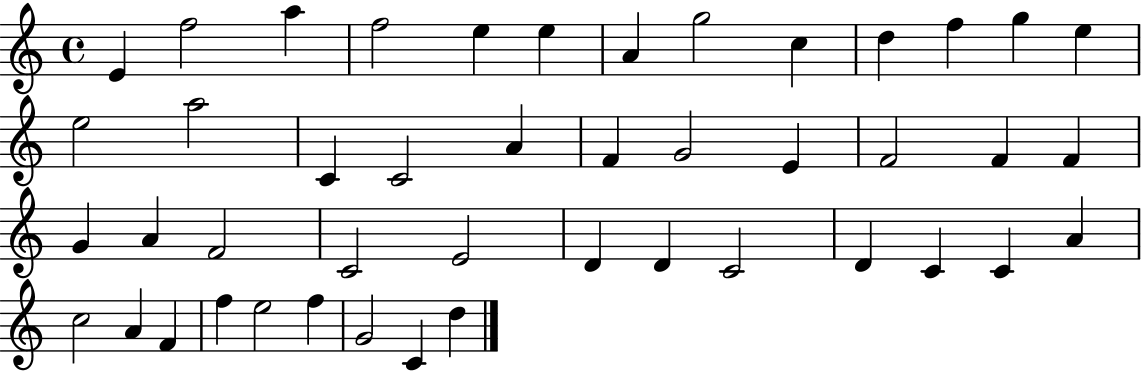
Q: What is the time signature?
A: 4/4